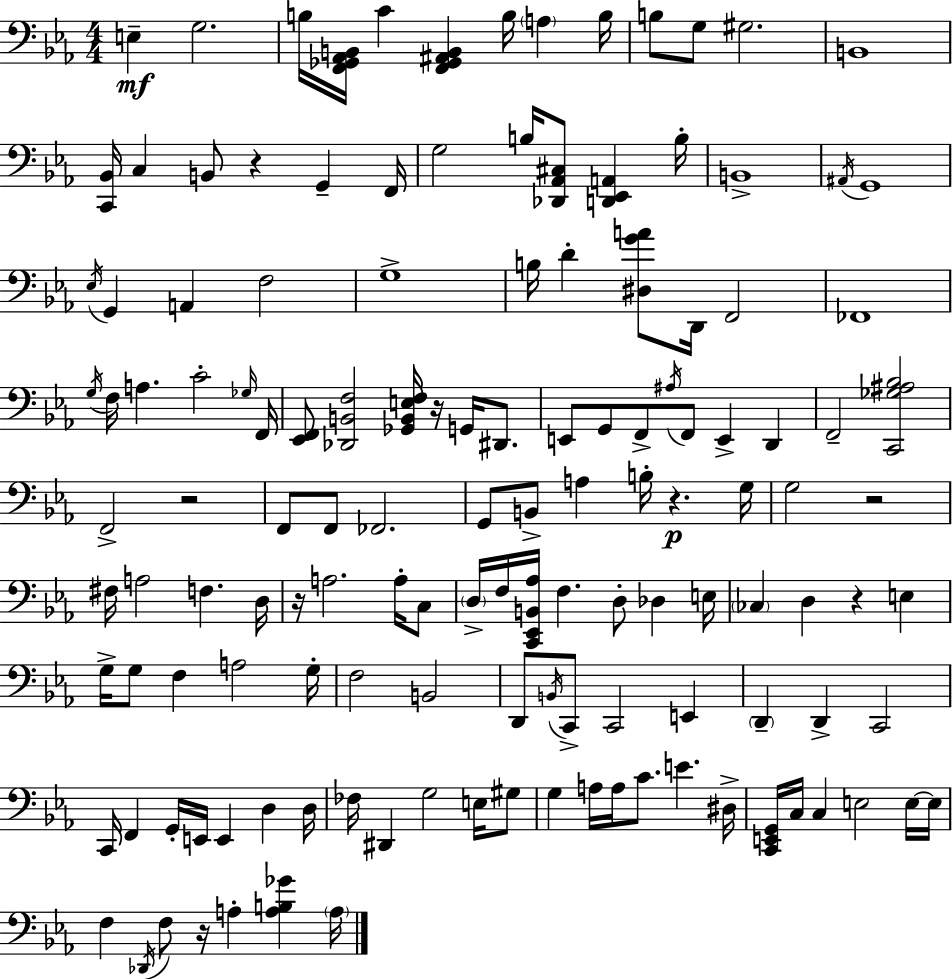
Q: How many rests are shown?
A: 8